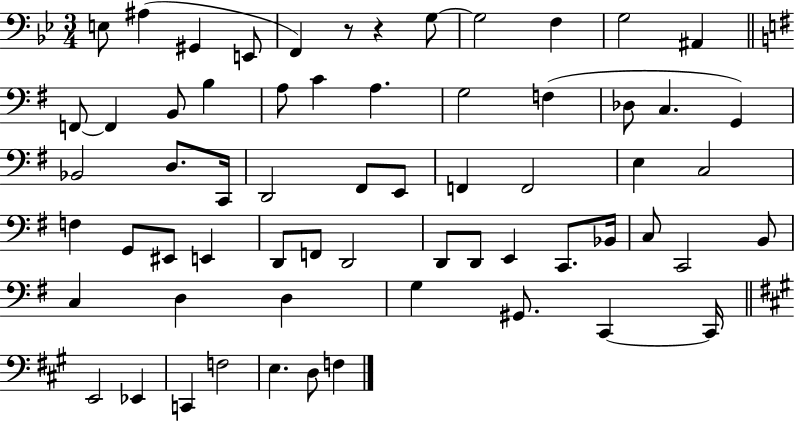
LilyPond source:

{
  \clef bass
  \numericTimeSignature
  \time 3/4
  \key bes \major
  e8 ais4( gis,4 e,8 | f,4) r8 r4 g8~ | g2 f4 | g2 ais,4 | \break \bar "||" \break \key g \major f,8~ f,4 b,8 b4 | a8 c'4 a4. | g2 f4( | des8 c4. g,4) | \break bes,2 d8. c,16 | d,2 fis,8 e,8 | f,4 f,2 | e4 c2 | \break f4 g,8 eis,8 e,4 | d,8 f,8 d,2 | d,8 d,8 e,4 c,8. bes,16 | c8 c,2 b,8 | \break c4 d4 d4 | g4 gis,8. c,4~ c,16 | \bar "||" \break \key a \major e,2 ees,4 | c,4 f2 | e4. d8 f4 | \bar "|."
}